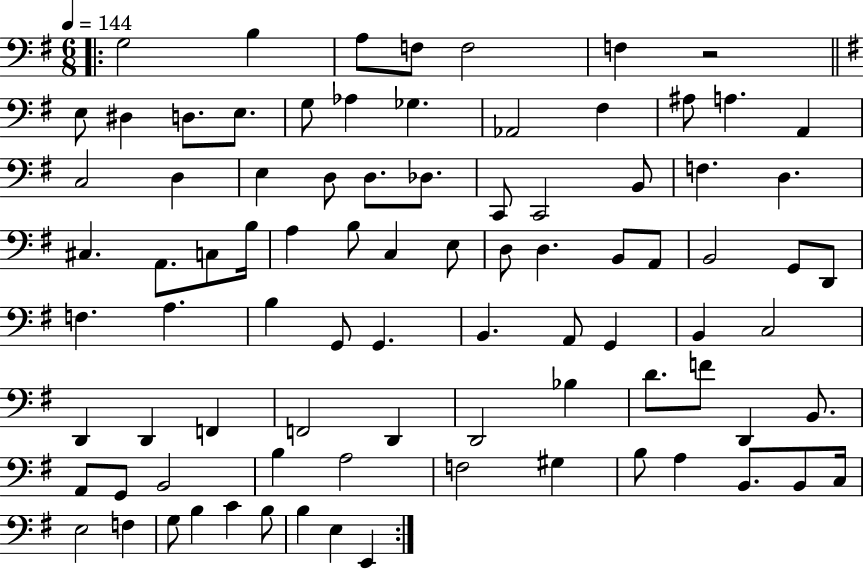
G3/h B3/q A3/e F3/e F3/h F3/q R/h E3/e D#3/q D3/e. E3/e. G3/e Ab3/q Gb3/q. Ab2/h F#3/q A#3/e A3/q. A2/q C3/h D3/q E3/q D3/e D3/e. Db3/e. C2/e C2/h B2/e F3/q. D3/q. C#3/q. A2/e. C3/e B3/s A3/q B3/e C3/q E3/e D3/e D3/q. B2/e A2/e B2/h G2/e D2/e F3/q. A3/q. B3/q G2/e G2/q. B2/q. A2/e G2/q B2/q C3/h D2/q D2/q F2/q F2/h D2/q D2/h Bb3/q D4/e. F4/e D2/q B2/e. A2/e G2/e B2/h B3/q A3/h F3/h G#3/q B3/e A3/q B2/e. B2/e C3/s E3/h F3/q G3/e B3/q C4/q B3/e B3/q E3/q E2/q